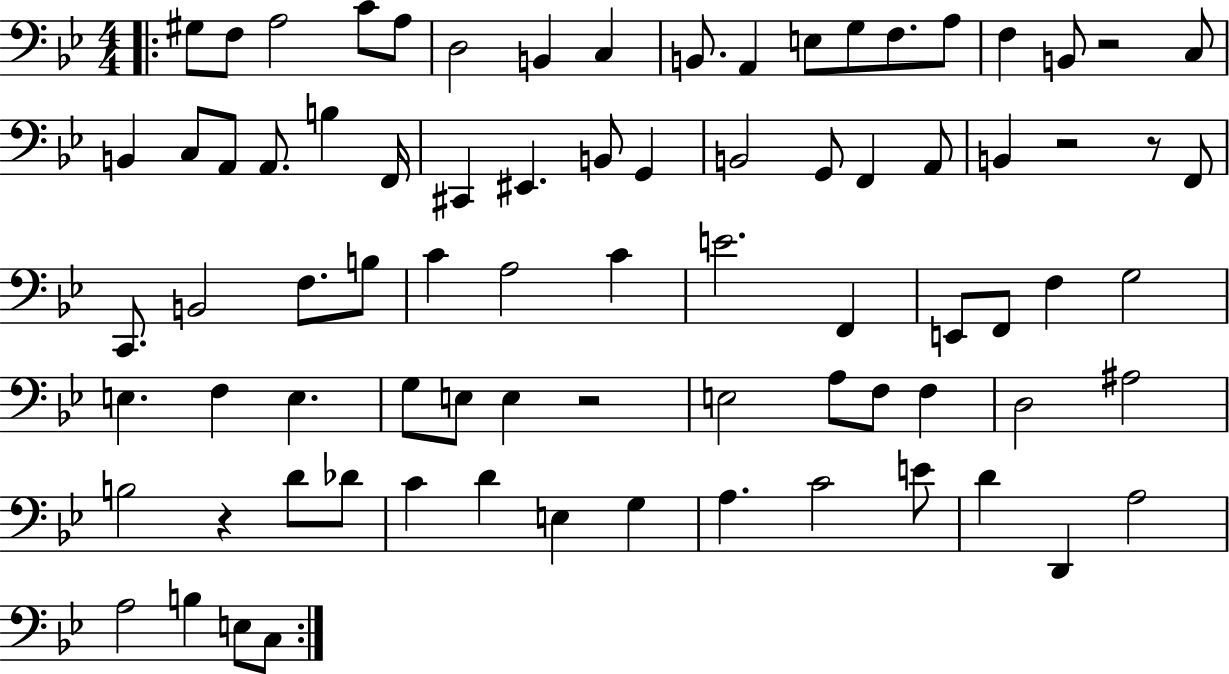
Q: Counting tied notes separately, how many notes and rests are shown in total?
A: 80